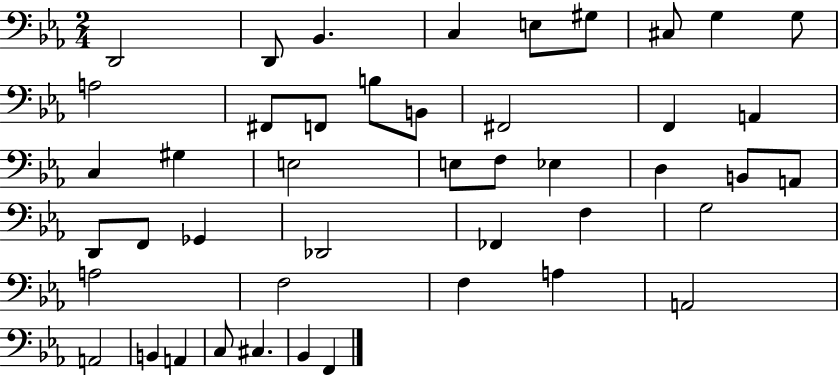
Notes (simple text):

D2/h D2/e Bb2/q. C3/q E3/e G#3/e C#3/e G3/q G3/e A3/h F#2/e F2/e B3/e B2/e F#2/h F2/q A2/q C3/q G#3/q E3/h E3/e F3/e Eb3/q D3/q B2/e A2/e D2/e F2/e Gb2/q Db2/h Fb2/q F3/q G3/h A3/h F3/h F3/q A3/q A2/h A2/h B2/q A2/q C3/e C#3/q. Bb2/q F2/q